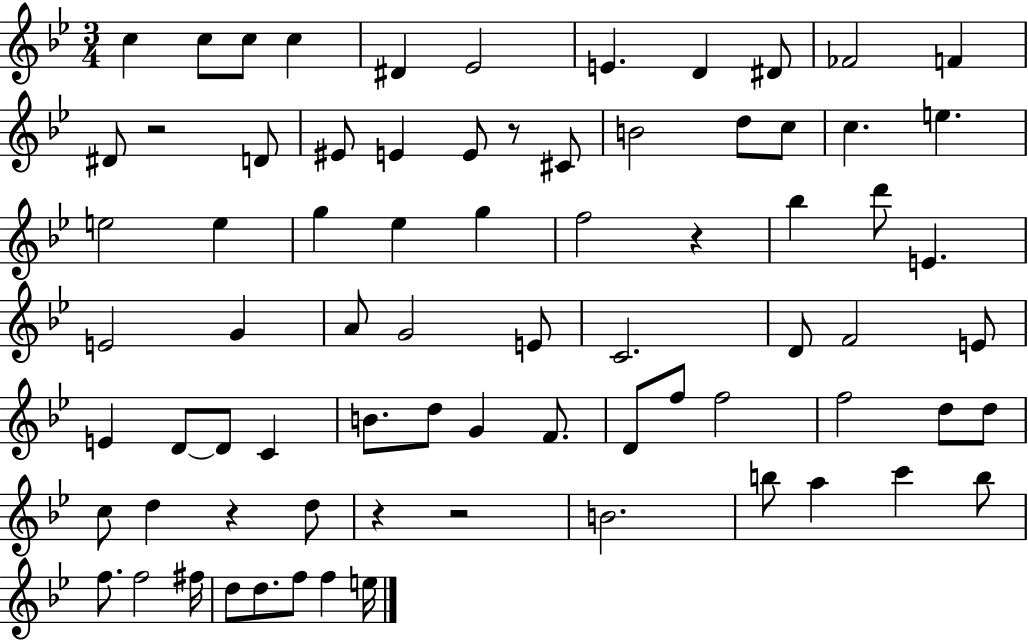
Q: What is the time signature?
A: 3/4